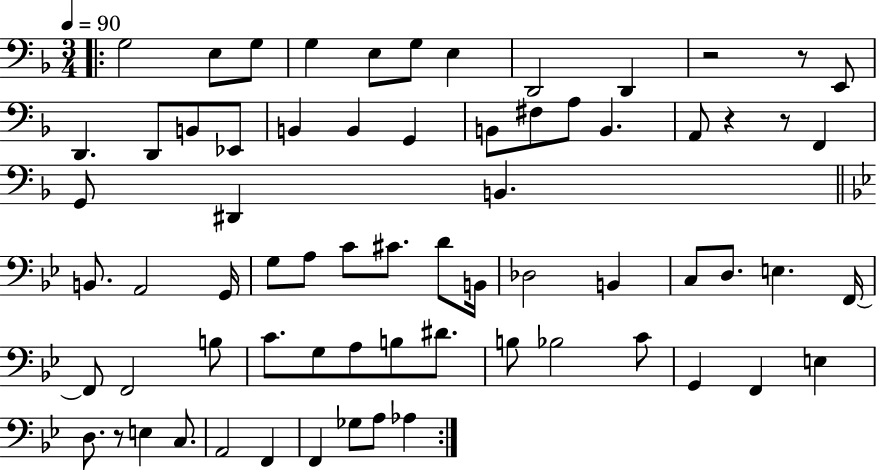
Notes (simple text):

G3/h E3/e G3/e G3/q E3/e G3/e E3/q D2/h D2/q R/h R/e E2/e D2/q. D2/e B2/e Eb2/e B2/q B2/q G2/q B2/e F#3/e A3/e B2/q. A2/e R/q R/e F2/q G2/e D#2/q B2/q. B2/e. A2/h G2/s G3/e A3/e C4/e C#4/e. D4/e B2/s Db3/h B2/q C3/e D3/e. E3/q. F2/s F2/e F2/h B3/e C4/e. G3/e A3/e B3/e D#4/e. B3/e Bb3/h C4/e G2/q F2/q E3/q D3/e. R/e E3/q C3/e. A2/h F2/q F2/q Gb3/e A3/e Ab3/q